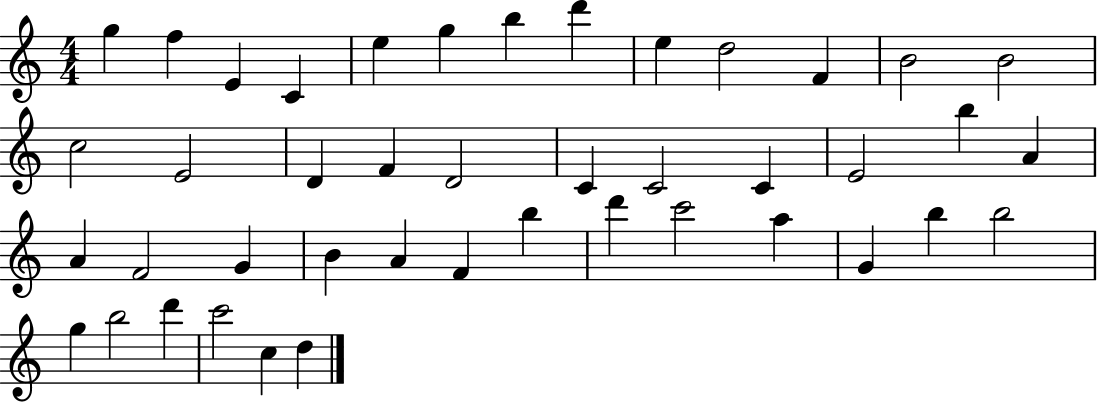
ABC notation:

X:1
T:
M:4/4
L:1/8
K:C
g2 f2 E2 C2 | e2 g2 b2 d'2 | e2 d4 F2 | B4 B4 |
c4 E4 | D2 F2 D4 | C2 C4 C2 | E4 b2 A2 |
A2 F4 G2 | B2 A2 F2 b2 | d'2 c'4 a2 | G2 b2 b4 |
g2 b4 d'2 | c'4 c2 d2 |]